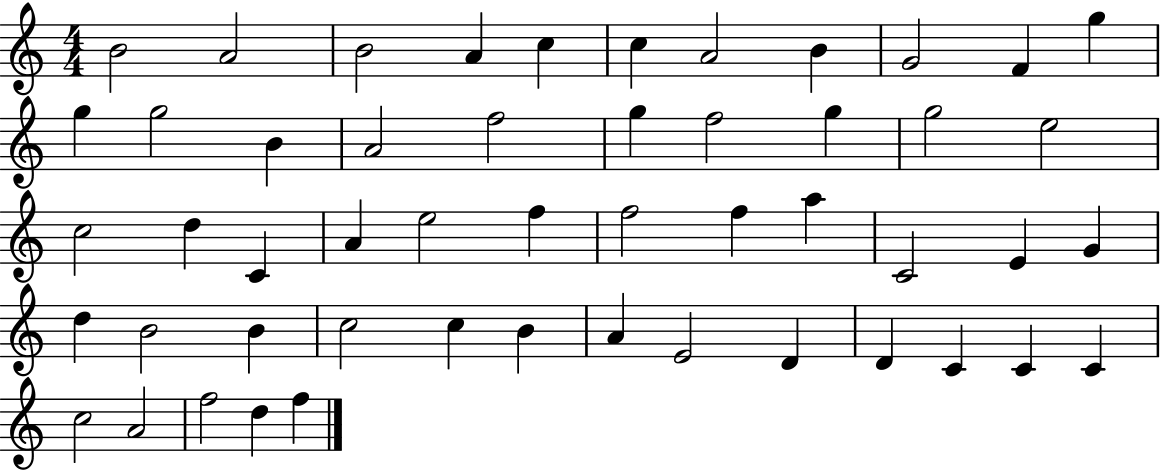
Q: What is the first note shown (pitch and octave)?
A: B4